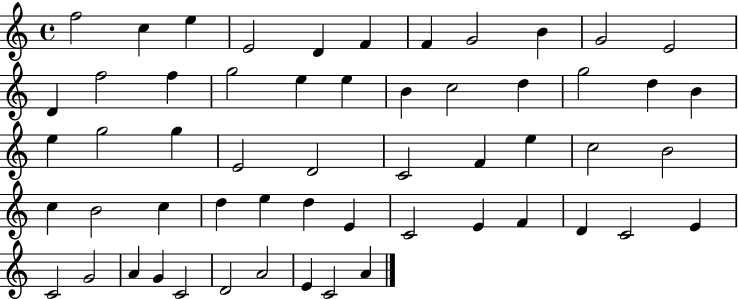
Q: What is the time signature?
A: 4/4